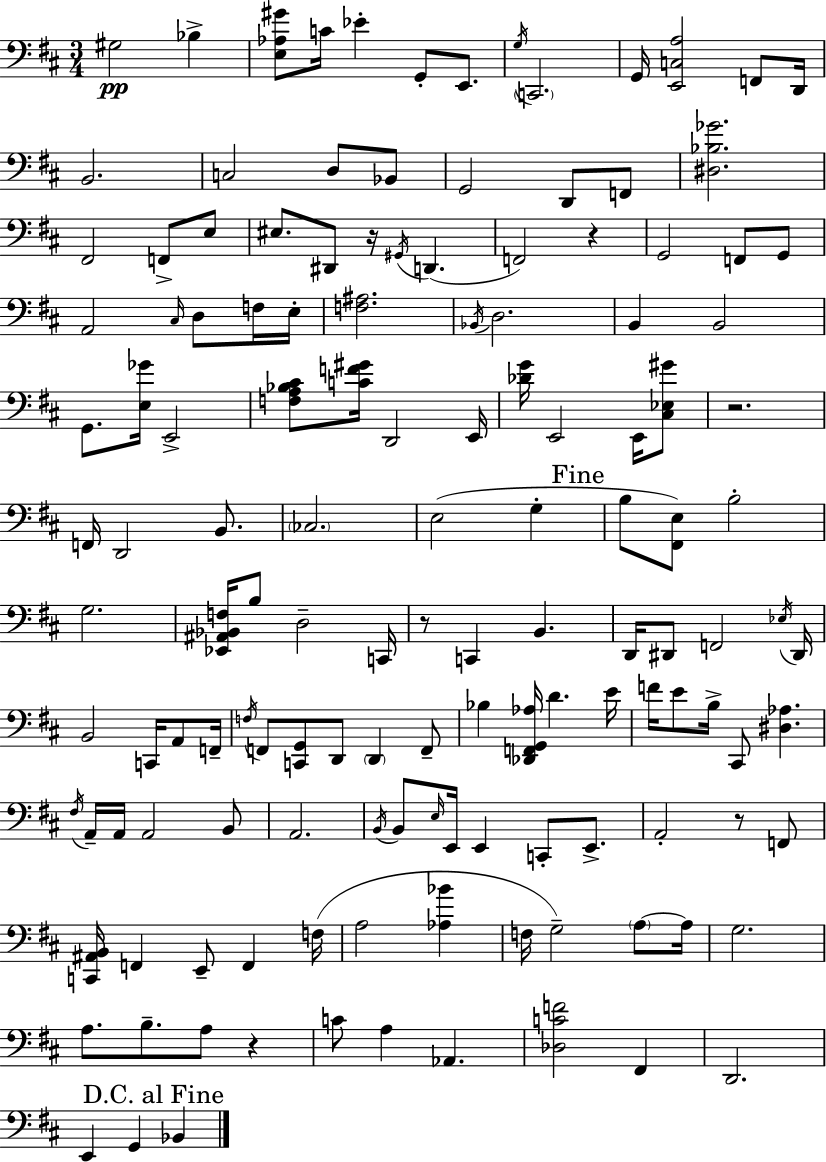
X:1
T:
M:3/4
L:1/8
K:D clef=bass
!pp!^G,4 !accent!_B,2 | [E,_A,^G] =C/2 ._E2 .=G,, =E,,3/2 | {/G,/2} =C,,6 | G,,/2 [E,,=C,A,]4 =F,, D,,/2 |
B,,6 | =C,4 D, _B,, | G,,4 D,, =F,, | [^D,_B,_G]6 |
F,,4 !accent!=F,, E, | ^E,3/2 ^D,, z/2 {/^G,,/2} (=D,,3 | =F,,4) z2 | G,,4 =F,, G,, |
A,,4 {C,/2} D, =F,/2 .E,/2 | [=F,^A,]6 | {/_B,,/2} D,6 | B,,2 B,,4 |
G,,3/2 [E,_G]/2 !accent!E,,4 | [=F,A,_B,C] [=C=F^G]/2 D,,4 E,,/2 | [_DG]/2 E,,4 E,,/2 [C,_E,^G] | z6 |
=F,,/2 D,,4 B,,3/2 | _C,6 | (E,4 .G,2 "^Fine"| B, [F,,E,]) .B,4 |
G,6 | [_E,,^A,,_B,,=F,]/2 =B, !tenuto!D,4 =C,,/2 | z =C,,2 B,,3 | D,,/2 ^D,, =F,,4 {/_E,/2} ^D,,/2 |
B,,4 =C,,/2 A,, !tenuto!=F,,/2 | {/=F,/2} =F,, [=C,,G,,] D,, D,,2 !tenuto!=F,, | _B,2 [_D,,=F,,G,,_A,]/2 =D3 E/2 | =F/2 E !accent!B,/2 C,, [^D,_A,]3 |
{/F,/2} !tenuto!A,,/2 A,,/2 A,,4 B,, | A,,6 | {/B,,/2} B,, {E,/2} E,,/2 E,,2 .=C,, !accent!E,,3/2 | .A,,4 z =F,, |
[=C,,^A,,B,,]/2 =F,,2 !tenuto!E,, =F,,2 (=F,/2 | A,4 [_A,_B]2 | =F,/2 !tenuto!G,4) A,- A,/2 | G,6 |
A,3/2 !tenuto!B,3/2 A, z2 | =C A,2 _A,,3 | [_D,=C=F]4 ^F,,2 | D,,6 |
E,,2 G,,2 _B,,2 "^D.C. al Fine"|]